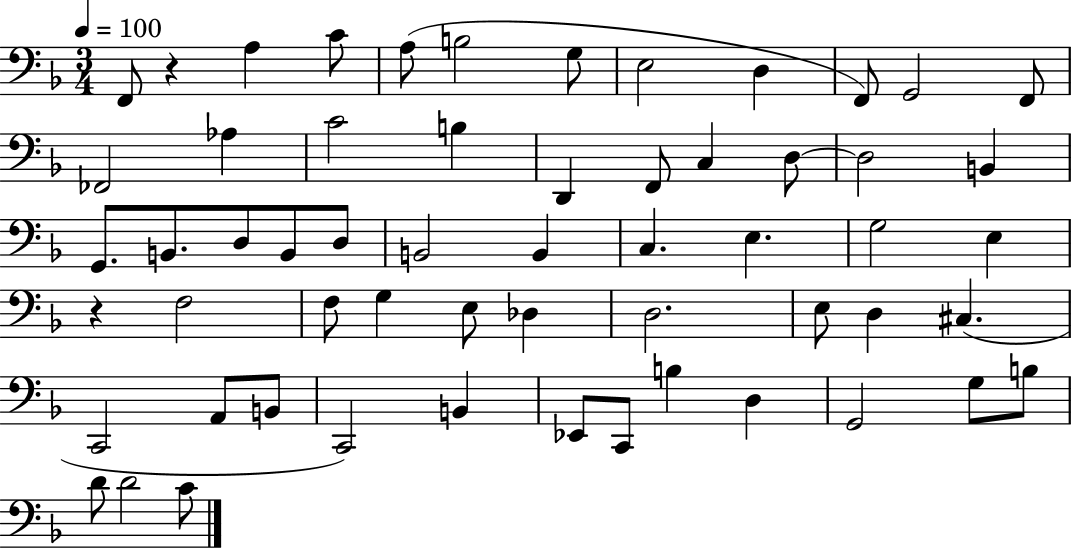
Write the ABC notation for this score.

X:1
T:
M:3/4
L:1/8
Q:1/4=100
K:F clef=bass
F,, z2 A,2 C | (A, =B,4 G, | E,4 D,2 | F,,) G,,4 F,, |
_F,,4 _A,2 | C4 =B,2 | D,,2 F,, C,2 D,- | D,4 =B,,2 |
G,,3/2 =B,,3/2 D, =B,, D, | =B,,4 =B,,2 | C,3 E,3 | G,4 E,2 |
z2 F,4 | F, G,2 E, _D,2 | D,6 | E, D,2 (^C,3 |
C,,4 A,, =B,, | C,,4) =B,,2 | _E,, C,, =B,2 D,2 | G,,4 G, =B, |
D D4 C |]